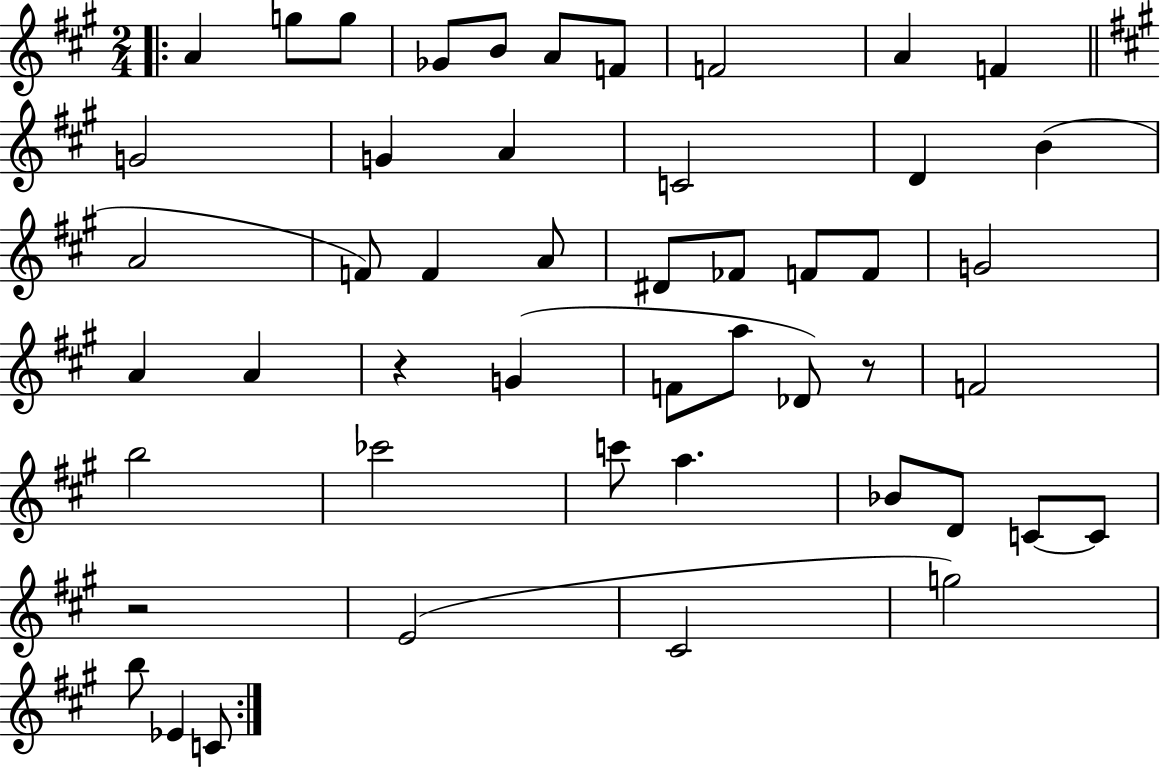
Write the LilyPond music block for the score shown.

{
  \clef treble
  \numericTimeSignature
  \time 2/4
  \key a \major
  \repeat volta 2 { \bar ".|:" a'4 g''8 g''8 | ges'8 b'8 a'8 f'8 | f'2 | a'4 f'4 | \break \bar "||" \break \key a \major g'2 | g'4 a'4 | c'2 | d'4 b'4( | \break a'2 | f'8) f'4 a'8 | dis'8 fes'8 f'8 f'8 | g'2 | \break a'4 a'4 | r4 g'4( | f'8 a''8 des'8) r8 | f'2 | \break b''2 | ces'''2 | c'''8 a''4. | bes'8 d'8 c'8~ c'8 | \break r2 | e'2( | cis'2 | g''2) | \break b''8 ees'4 c'8 | }
}